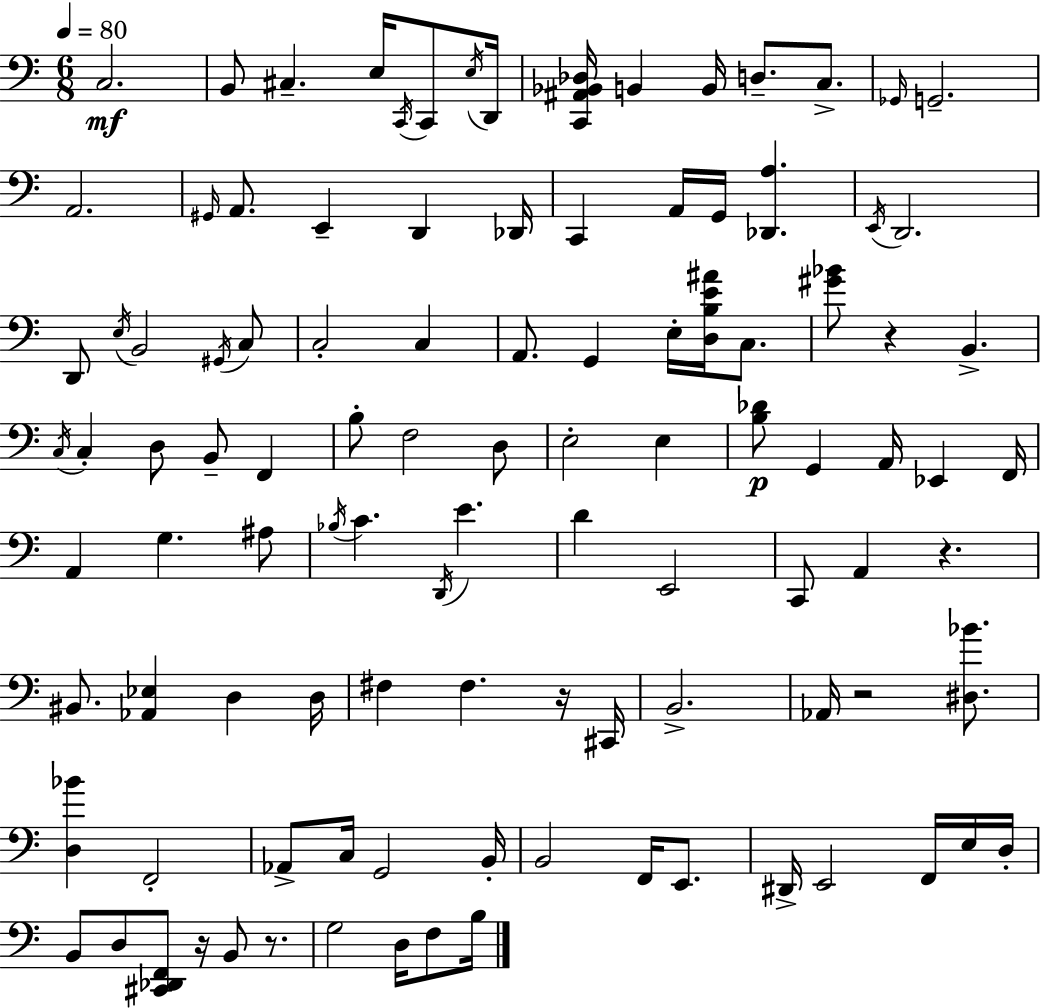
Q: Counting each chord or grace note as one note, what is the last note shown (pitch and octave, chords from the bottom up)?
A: B3